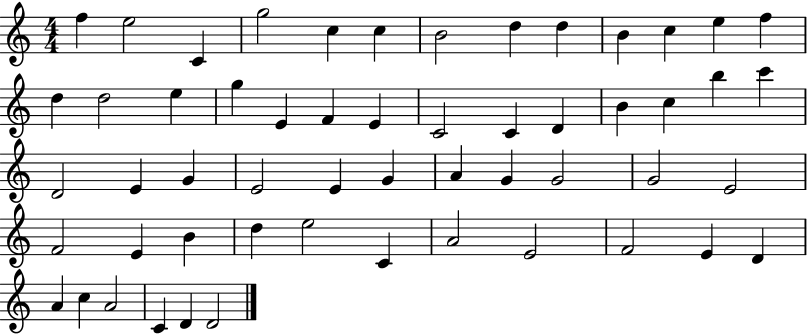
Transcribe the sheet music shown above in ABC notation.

X:1
T:
M:4/4
L:1/8
K:C
f2 e4 C2 | g4 c2 c2 | B4 d2 d2 | B2 c2 e2 f2 |
d2 d4 e2 | g2 E2 F2 E2 | C4 C2 D2 | B2 c2 b2 c'2 |
D4 E2 G2 | E4 E2 G2 | A2 G2 G4 | G4 E4 |
F4 E2 B2 | d2 e4 C2 | A4 E4 | F4 E2 D2 |
A2 c2 A4 | C2 D2 D4 |]